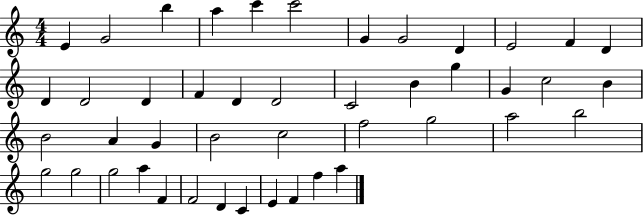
E4/q G4/h B5/q A5/q C6/q C6/h G4/q G4/h D4/q E4/h F4/q D4/q D4/q D4/h D4/q F4/q D4/q D4/h C4/h B4/q G5/q G4/q C5/h B4/q B4/h A4/q G4/q B4/h C5/h F5/h G5/h A5/h B5/h G5/h G5/h G5/h A5/q F4/q F4/h D4/q C4/q E4/q F4/q F5/q A5/q